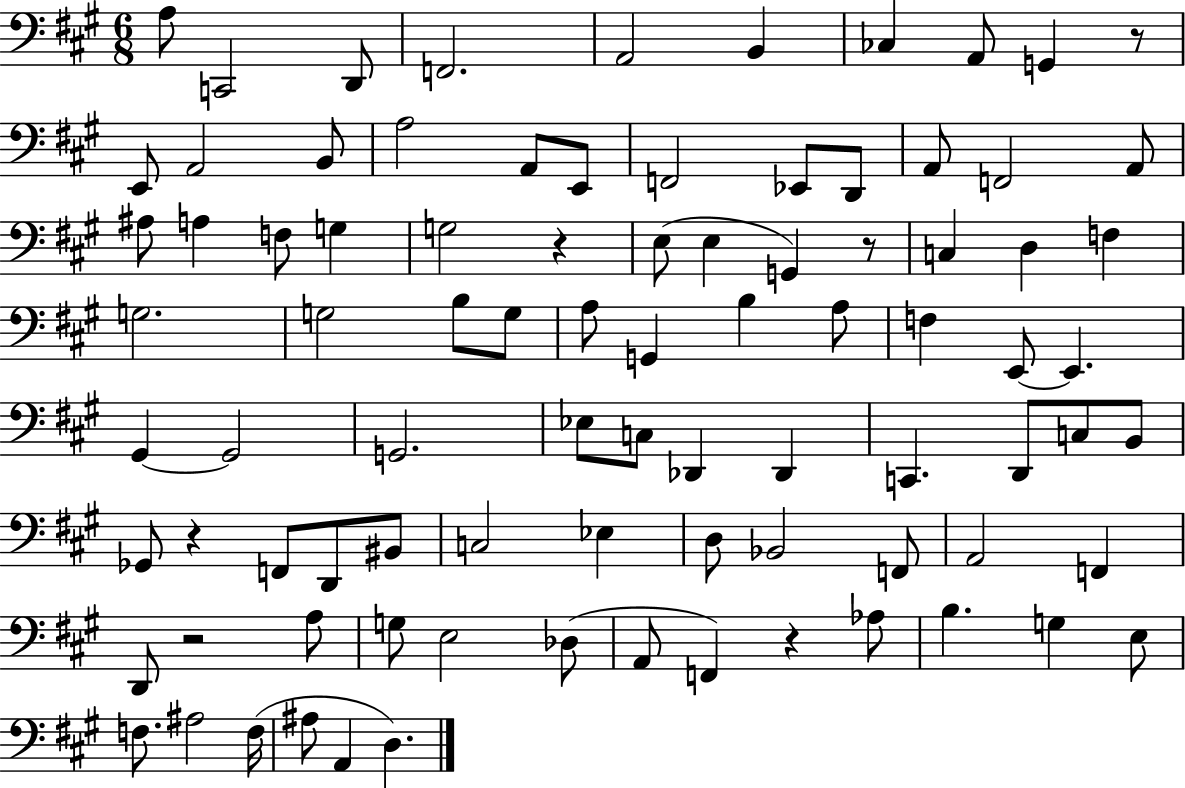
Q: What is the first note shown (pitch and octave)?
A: A3